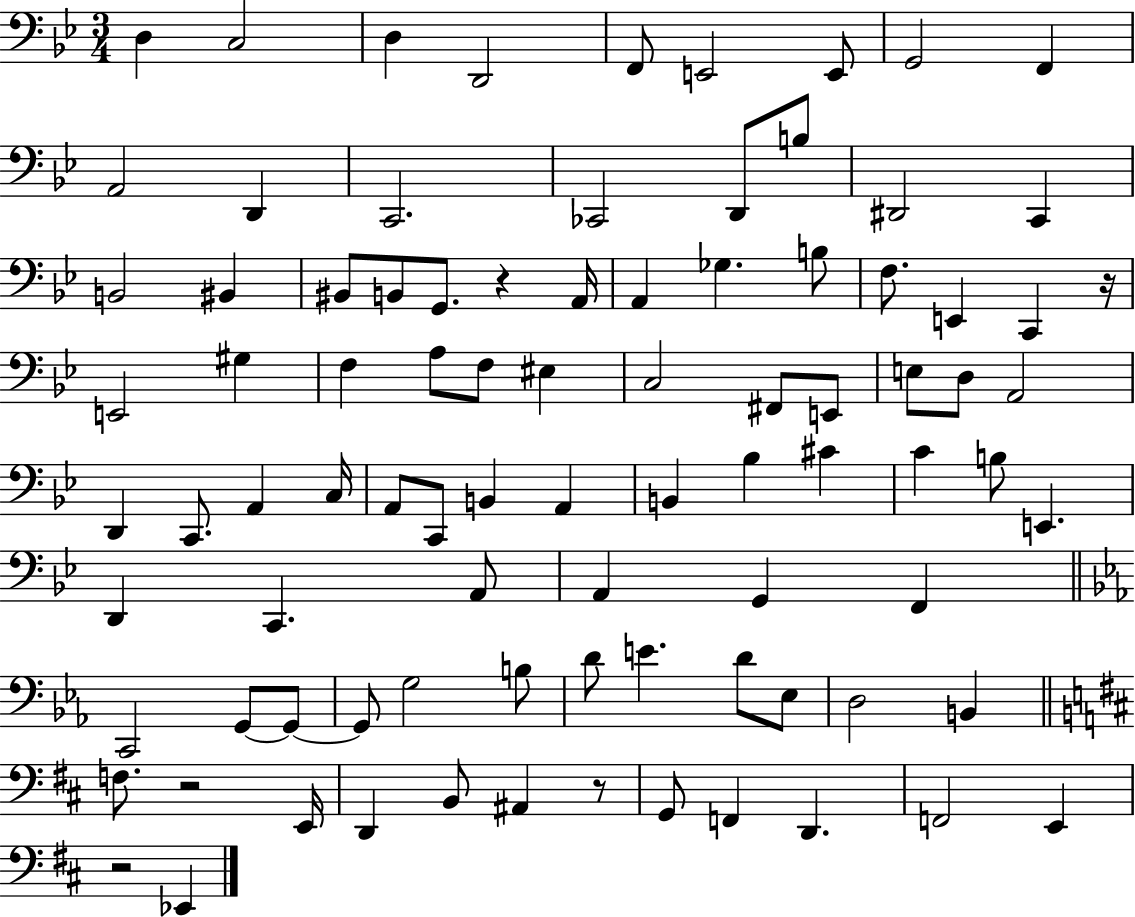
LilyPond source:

{
  \clef bass
  \numericTimeSignature
  \time 3/4
  \key bes \major
  d4 c2 | d4 d,2 | f,8 e,2 e,8 | g,2 f,4 | \break a,2 d,4 | c,2. | ces,2 d,8 b8 | dis,2 c,4 | \break b,2 bis,4 | bis,8 b,8 g,8. r4 a,16 | a,4 ges4. b8 | f8. e,4 c,4 r16 | \break e,2 gis4 | f4 a8 f8 eis4 | c2 fis,8 e,8 | e8 d8 a,2 | \break d,4 c,8. a,4 c16 | a,8 c,8 b,4 a,4 | b,4 bes4 cis'4 | c'4 b8 e,4. | \break d,4 c,4. a,8 | a,4 g,4 f,4 | \bar "||" \break \key ees \major c,2 g,8~ g,8~ | g,8 g2 b8 | d'8 e'4. d'8 ees8 | d2 b,4 | \break \bar "||" \break \key d \major f8. r2 e,16 | d,4 b,8 ais,4 r8 | g,8 f,4 d,4. | f,2 e,4 | \break r2 ees,4 | \bar "|."
}